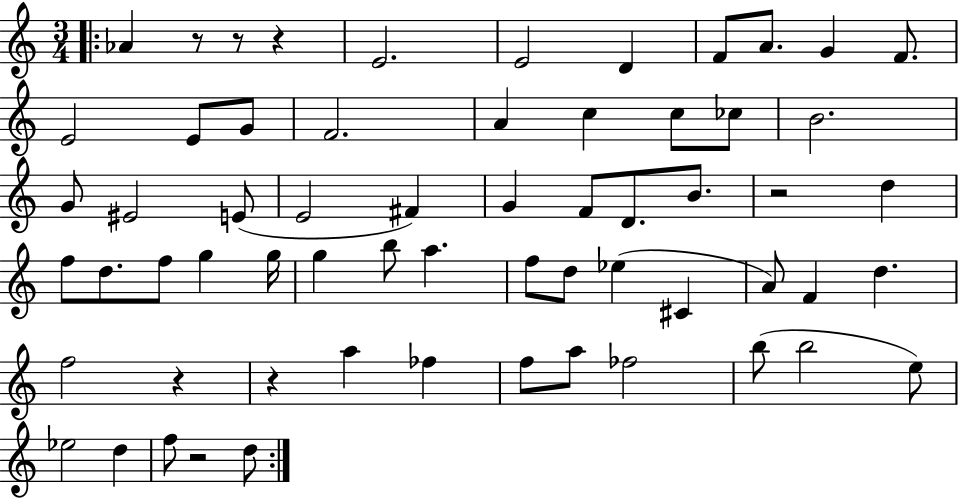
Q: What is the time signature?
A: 3/4